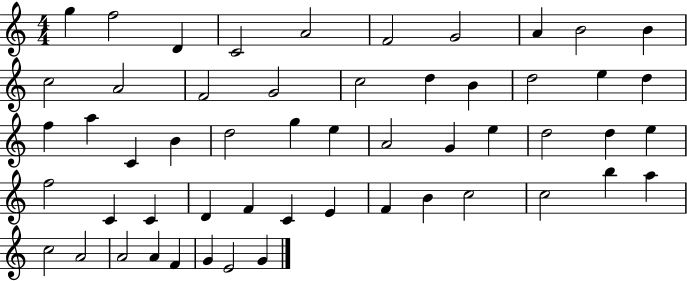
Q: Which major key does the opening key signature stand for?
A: C major